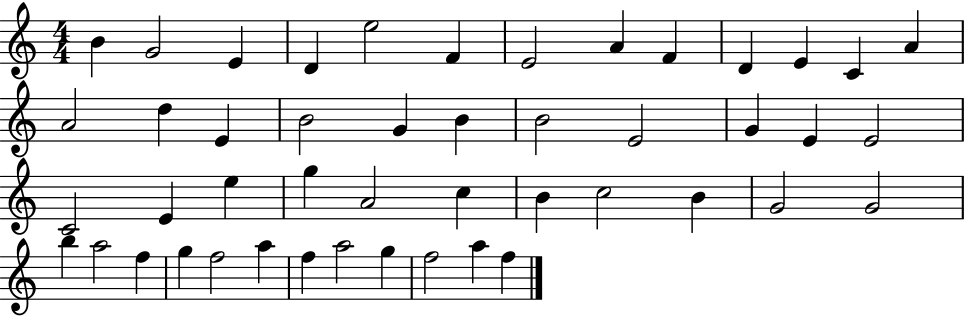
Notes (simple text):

B4/q G4/h E4/q D4/q E5/h F4/q E4/h A4/q F4/q D4/q E4/q C4/q A4/q A4/h D5/q E4/q B4/h G4/q B4/q B4/h E4/h G4/q E4/q E4/h C4/h E4/q E5/q G5/q A4/h C5/q B4/q C5/h B4/q G4/h G4/h B5/q A5/h F5/q G5/q F5/h A5/q F5/q A5/h G5/q F5/h A5/q F5/q